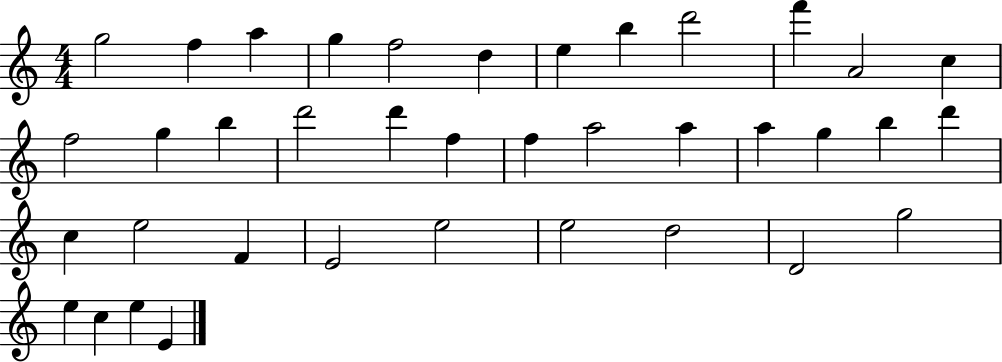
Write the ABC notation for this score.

X:1
T:
M:4/4
L:1/8
K:C
g4 f2 a2 | g2 f4 d2 | e2 b2 d'4 | f'2 A4 c2 |
f4 g2 b2 | d'4 d'2 f2 | f2 a4 a2 | a2 g2 b2 d'2 |
c2 e4 F2 | E4 e4 | e4 d4 | D4 g4 |
e2 c2 e2 E2 |]